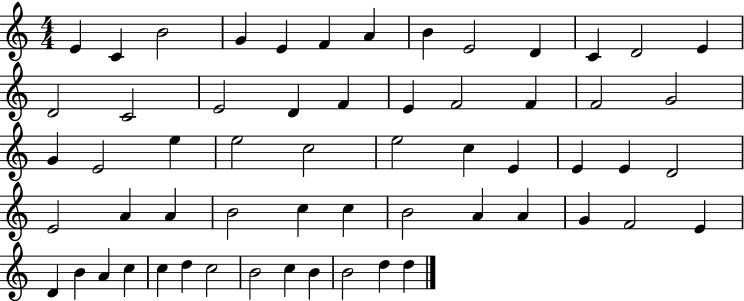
E4/q C4/q B4/h G4/q E4/q F4/q A4/q B4/q E4/h D4/q C4/q D4/h E4/q D4/h C4/h E4/h D4/q F4/q E4/q F4/h F4/q F4/h G4/h G4/q E4/h E5/q E5/h C5/h E5/h C5/q E4/q E4/q E4/q D4/h E4/h A4/q A4/q B4/h C5/q C5/q B4/h A4/q A4/q G4/q F4/h E4/q D4/q B4/q A4/q C5/q C5/q D5/q C5/h B4/h C5/q B4/q B4/h D5/q D5/q